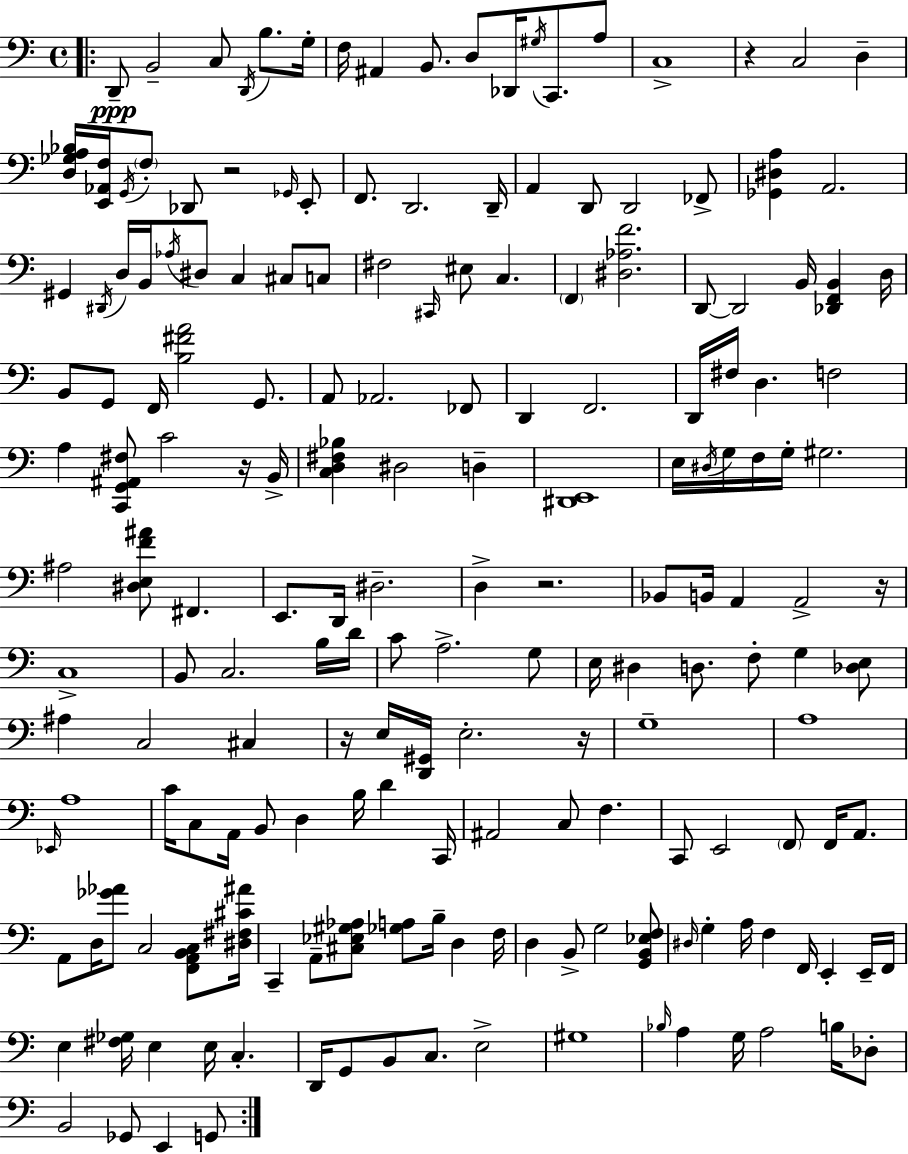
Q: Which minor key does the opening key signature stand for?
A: A minor